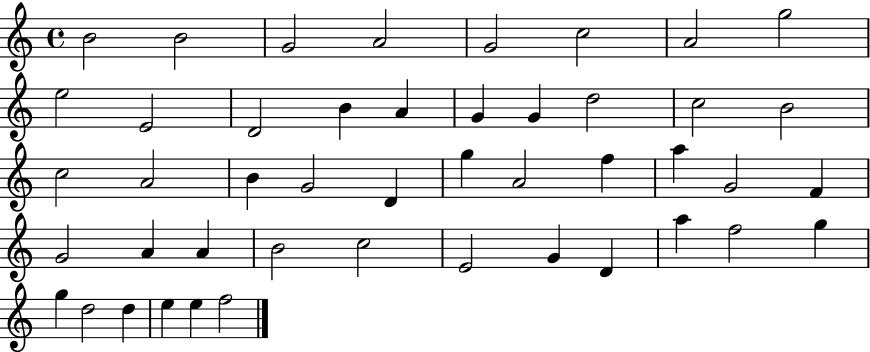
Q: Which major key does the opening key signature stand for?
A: C major